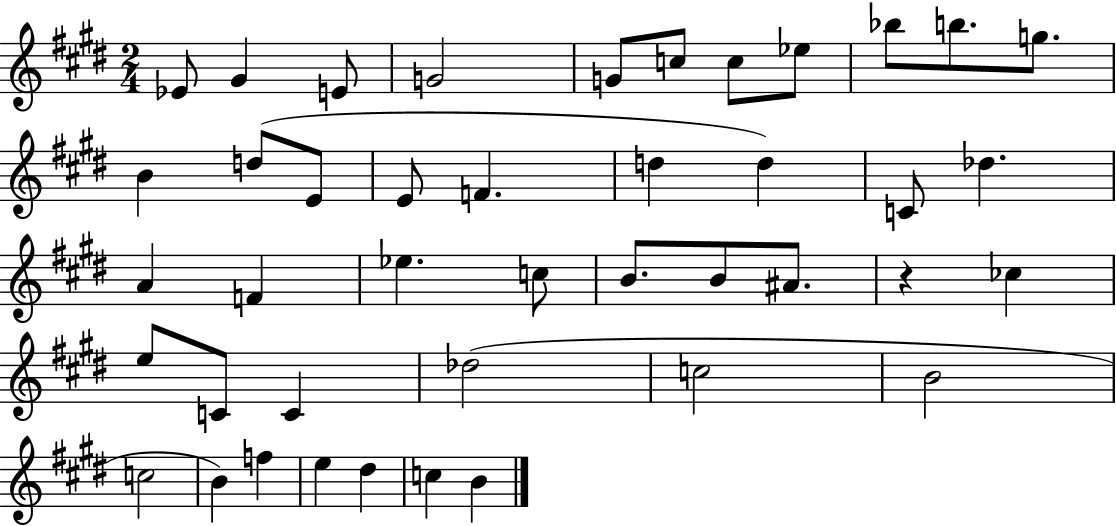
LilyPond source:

{
  \clef treble
  \numericTimeSignature
  \time 2/4
  \key e \major
  ees'8 gis'4 e'8 | g'2 | g'8 c''8 c''8 ees''8 | bes''8 b''8. g''8. | \break b'4 d''8( e'8 | e'8 f'4. | d''4 d''4) | c'8 des''4. | \break a'4 f'4 | ees''4. c''8 | b'8. b'8 ais'8. | r4 ces''4 | \break e''8 c'8 c'4 | des''2( | c''2 | b'2 | \break c''2 | b'4) f''4 | e''4 dis''4 | c''4 b'4 | \break \bar "|."
}